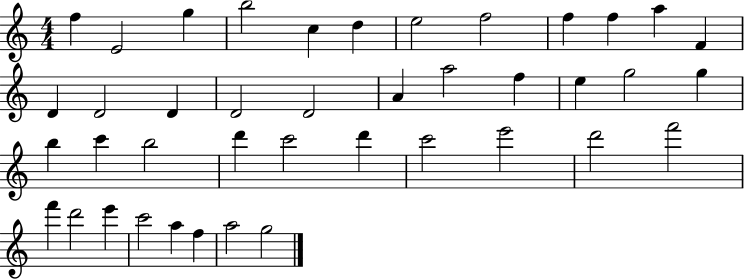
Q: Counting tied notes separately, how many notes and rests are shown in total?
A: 41